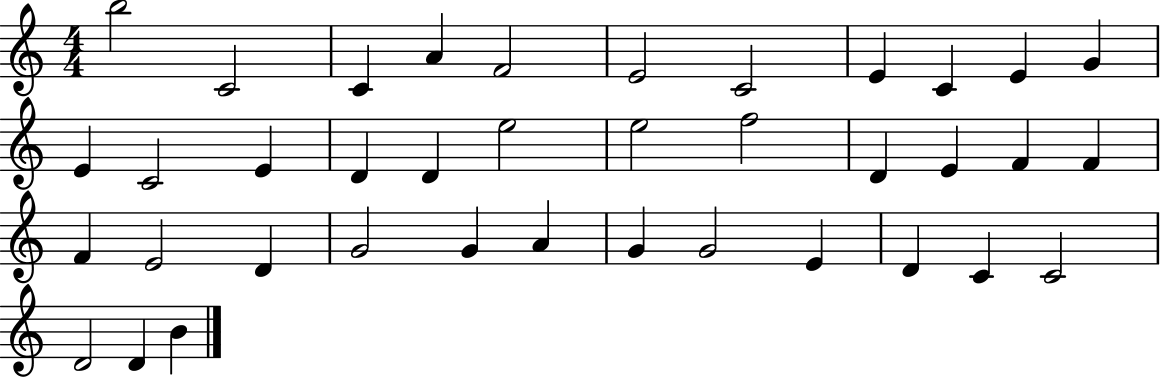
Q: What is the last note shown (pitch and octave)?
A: B4